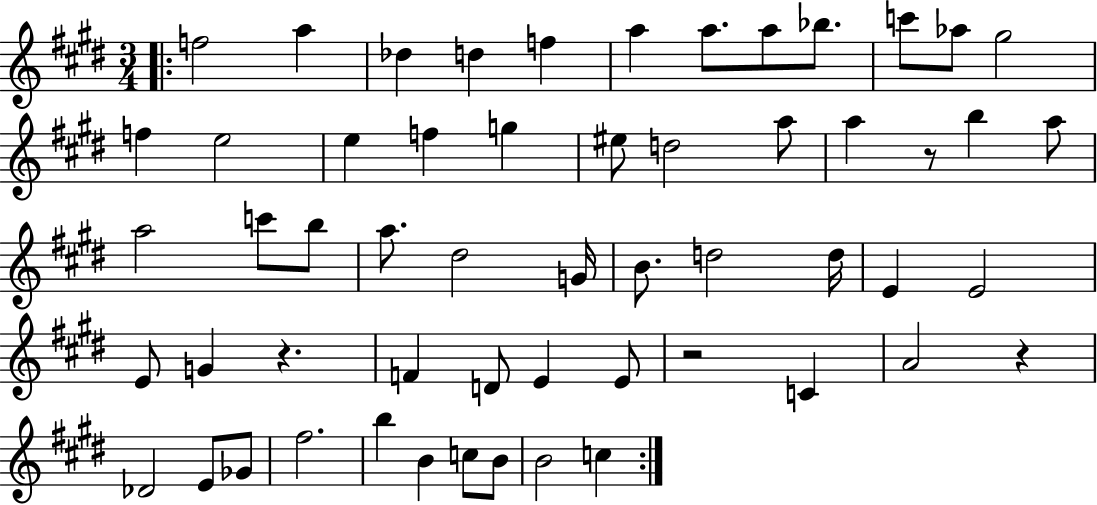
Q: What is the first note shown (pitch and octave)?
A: F5